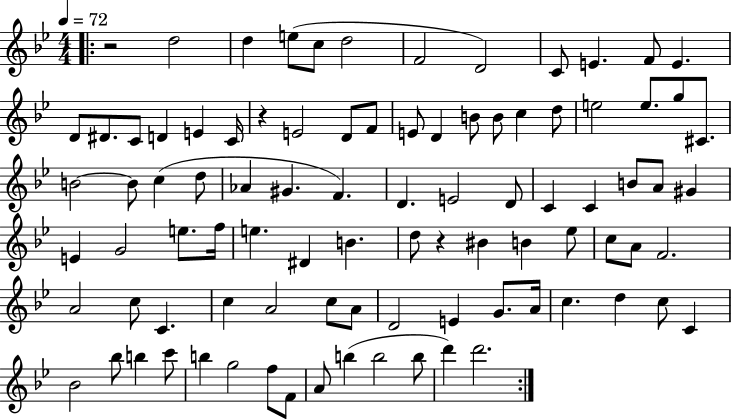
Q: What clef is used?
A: treble